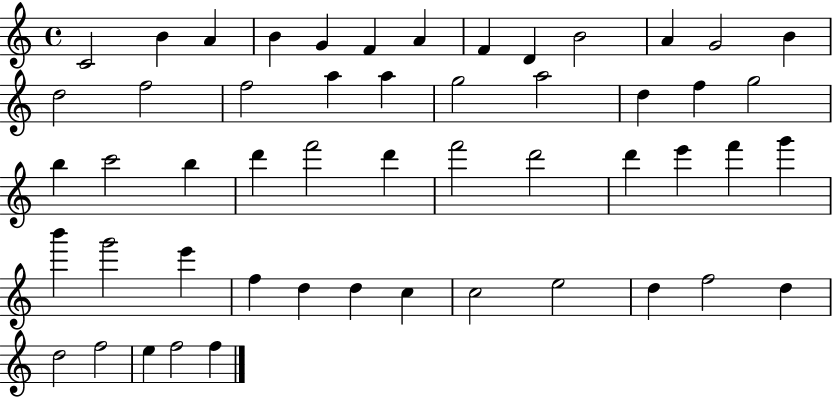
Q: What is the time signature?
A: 4/4